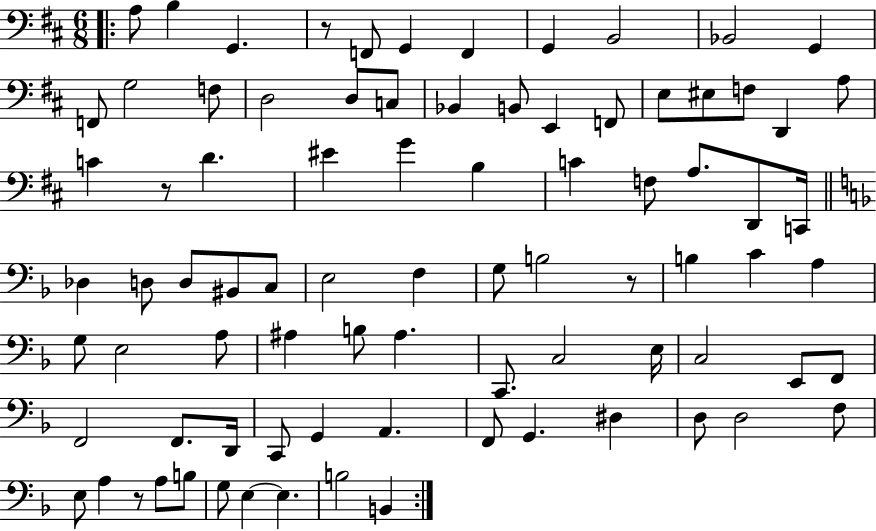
{
  \clef bass
  \numericTimeSignature
  \time 6/8
  \key d \major
  \repeat volta 2 { \bar ".|:" a8 b4 g,4. | r8 f,8 g,4 f,4 | g,4 b,2 | bes,2 g,4 | \break f,8 g2 f8 | d2 d8 c8 | bes,4 b,8 e,4 f,8 | e8 eis8 f8 d,4 a8 | \break c'4 r8 d'4. | eis'4 g'4 b4 | c'4 f8 a8. d,8 c,16 | \bar "||" \break \key f \major des4 d8 d8 bis,8 c8 | e2 f4 | g8 b2 r8 | b4 c'4 a4 | \break g8 e2 a8 | ais4 b8 ais4. | c,8. c2 e16 | c2 e,8 f,8 | \break f,2 f,8. d,16 | c,8 g,4 a,4. | f,8 g,4. dis4 | d8 d2 f8 | \break e8 a4 r8 a8 b8 | g8 e4~ e4. | b2 b,4 | }
}